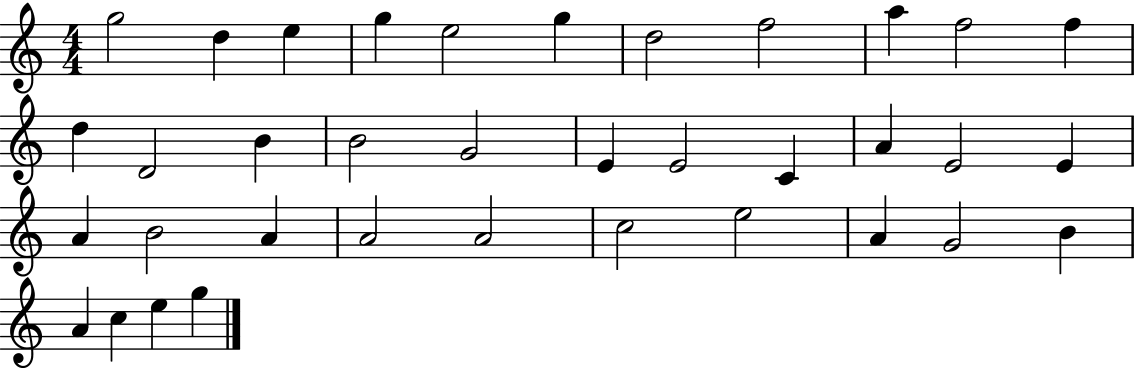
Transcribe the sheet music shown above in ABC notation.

X:1
T:
M:4/4
L:1/8
K:C
g4 d2 e2 | g2 e4 g2 | d4 f4 | a2 f4 f2 |
d2 D4 B2 | B4 G4 | E2 E4 C2 | A2 E4 E2 |
A2 B4 A2 | A4 A4 | c4 e4 | A2 G4 B2 |
A2 c2 e2 g2 |]